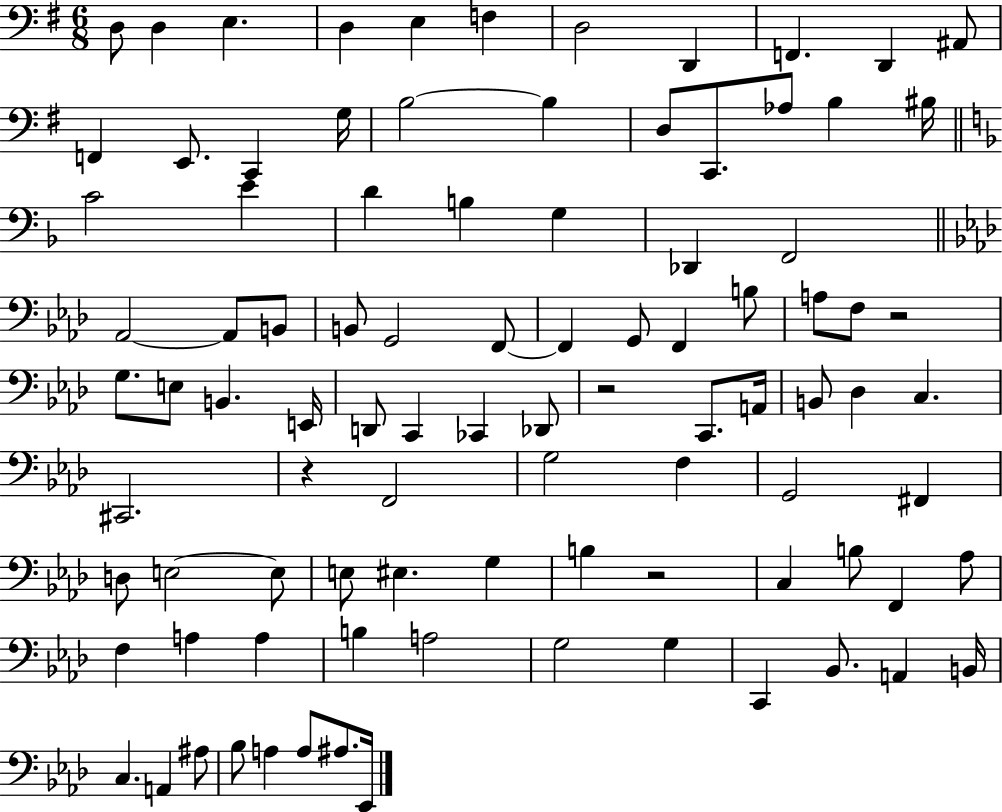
X:1
T:
M:6/8
L:1/8
K:G clef=bass
D, D,2 E,3 | D,2 E,2 =F,2 | D,4 D,,2 | =F,,3 D,,2 ^A,, |
=F,,2 E,,3/2 C,,2 G,/2 | B,4- B,2 | D, C,,3/2 _A, B,2 ^B,/2 ||
K:F clef=bass
C4 E2 | D2 =B,2 G,2 | _D,,2 F,,4 ||
K:Ab clef=bass
A,,4- A,, =B,, | =B,, G,,4 F,,- | F,,2 G,, F,,2 =B, | =A, F, z4 |
G,3/2 =E, =B,,3 =E,,/2 | =D,, C,,2 _C,,2 _D,, | z4 C,,3/2 =A,,/2 | =B,, D,2 C,3 |
^C,,6 | z2 F,,4 | G,4 F,2 | G,,4 ^F,,2 |
=D, =E,4- =E, | =E, ^E,3 G,2 | =B,2 z4 | C,2 =B, F,,2 A, |
F,2 =A,2 =A,2 | =B,2 =A,4 | G,4 G,2 | C,,2 B,,3/2 =A,,2 =B,,/2 |
C,3 =A,,2 ^A, | B, =A,2 =A, ^A,3/2 E,,/2 |]